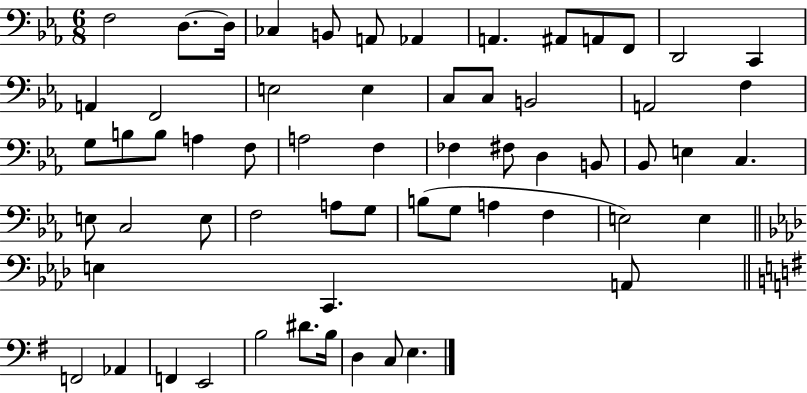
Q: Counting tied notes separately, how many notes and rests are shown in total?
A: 61